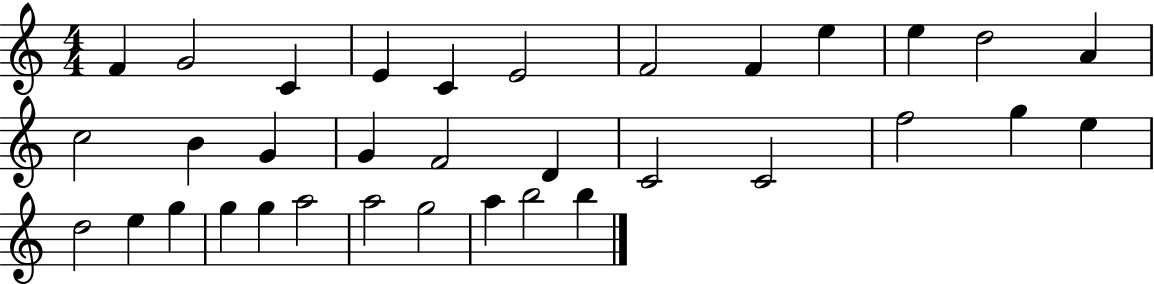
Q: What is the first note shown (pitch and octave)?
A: F4